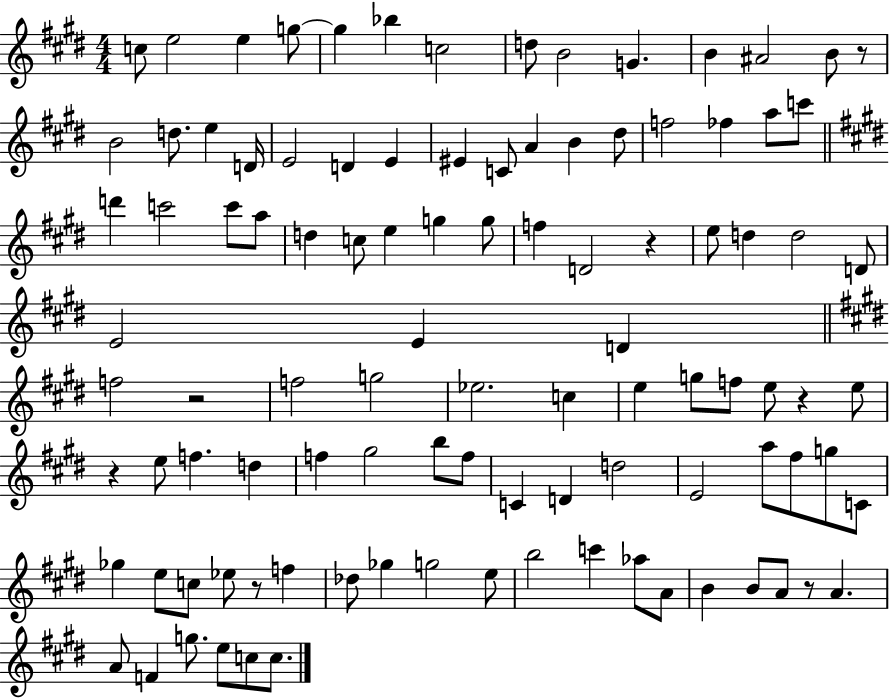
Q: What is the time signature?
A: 4/4